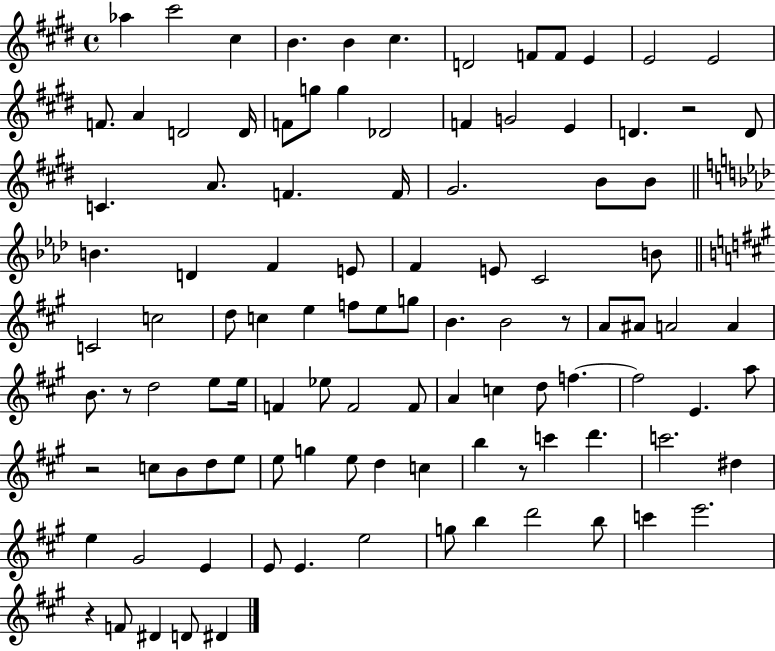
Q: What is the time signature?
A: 4/4